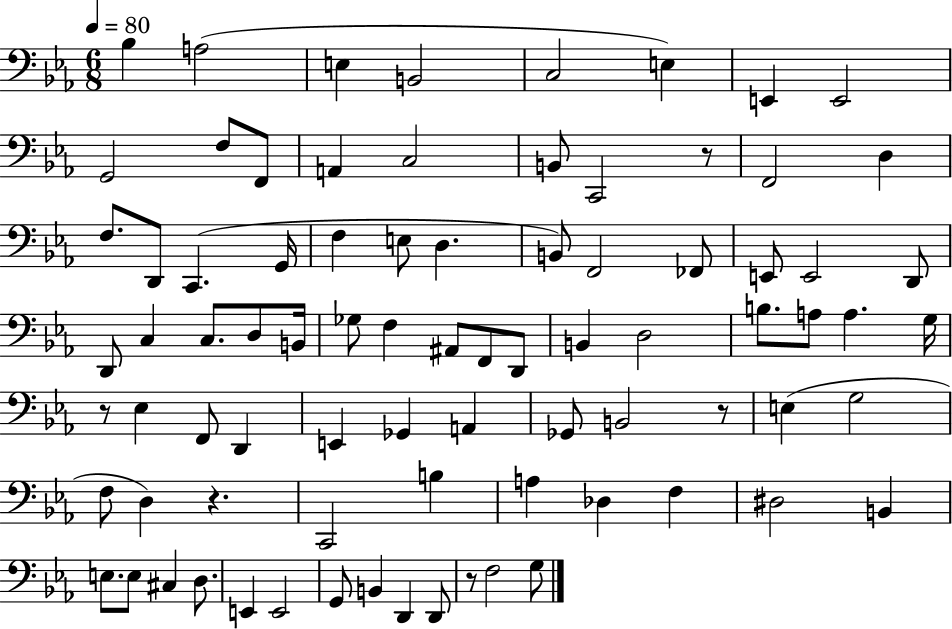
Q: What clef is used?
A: bass